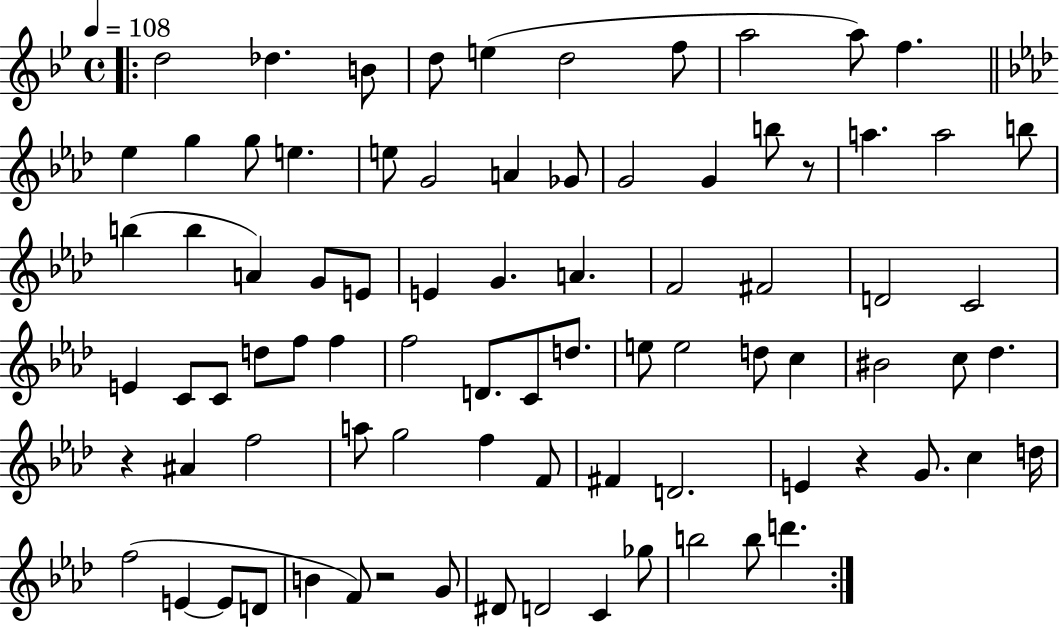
{
  \clef treble
  \time 4/4
  \defaultTimeSignature
  \key bes \major
  \tempo 4 = 108
  \repeat volta 2 { \bar ".|:" d''2 des''4. b'8 | d''8 e''4( d''2 f''8 | a''2 a''8) f''4. | \bar "||" \break \key aes \major ees''4 g''4 g''8 e''4. | e''8 g'2 a'4 ges'8 | g'2 g'4 b''8 r8 | a''4. a''2 b''8 | \break b''4( b''4 a'4) g'8 e'8 | e'4 g'4. a'4. | f'2 fis'2 | d'2 c'2 | \break e'4 c'8 c'8 d''8 f''8 f''4 | f''2 d'8. c'8 d''8. | e''8 e''2 d''8 c''4 | bis'2 c''8 des''4. | \break r4 ais'4 f''2 | a''8 g''2 f''4 f'8 | fis'4 d'2. | e'4 r4 g'8. c''4 d''16 | \break f''2( e'4~ e'8 d'8 | b'4 f'8) r2 g'8 | dis'8 d'2 c'4 ges''8 | b''2 b''8 d'''4. | \break }
}